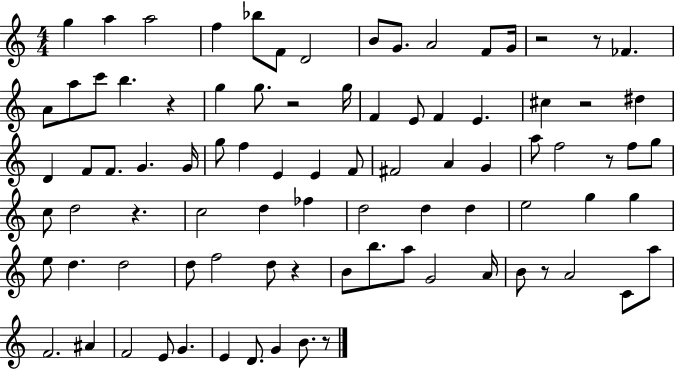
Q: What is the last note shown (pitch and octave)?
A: B4